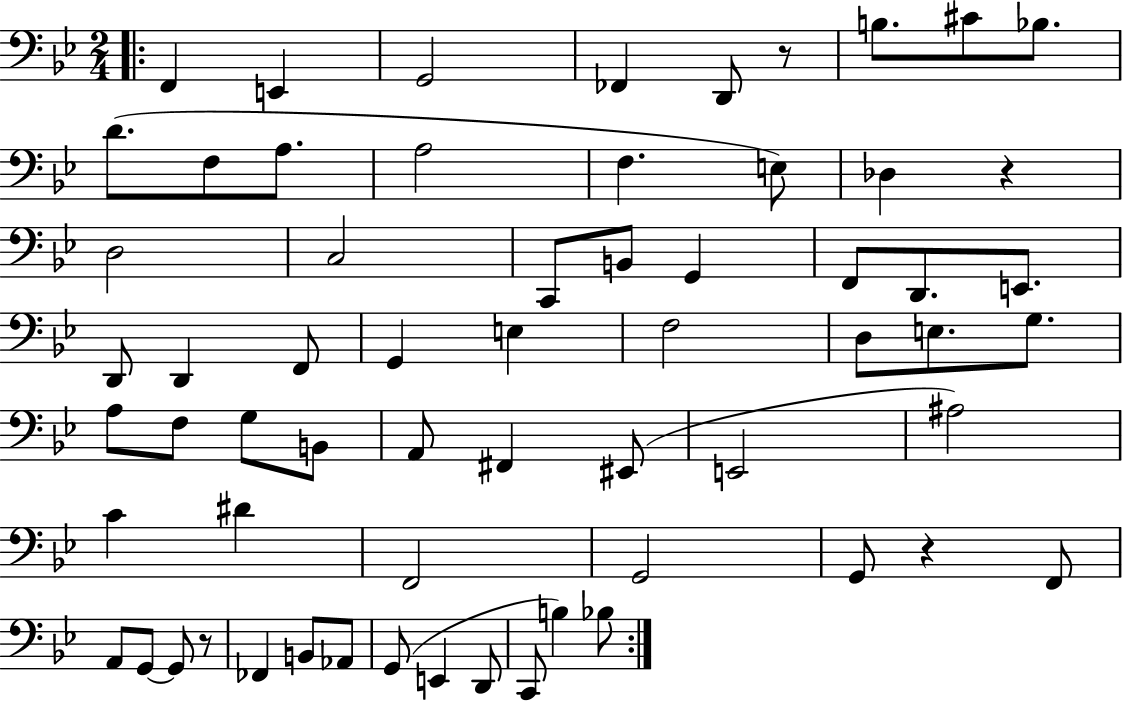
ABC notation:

X:1
T:
M:2/4
L:1/8
K:Bb clef=bass
|: F,,2 =E,,2 | G,,4 | _F,,2 D,, z | =B,3/2 ^C _B,3/2 |
(D3/2 F, A,3/2 | A,4 | F,3 =E,) | _D,2 z2 |
D,4 | C,4 | C,, =B,, G,,2 | F,, D,,3/2 =E,,3/2 |
D,, D,,2 F,, | G,,2 =E,2 | F,4 | D, =E,3/2 G,3/2 |
A, F, G, =B,, | A,, ^F,,2 (^E,, | =E,,4 | ^A,4) |
C2 ^D2 | F,,4 | G,,4 | G,, z2 F,, |
A,, G,,- G,, z | _F,,2 =B,, _A,, | (G,, =E,,2 D,, | C,, =B,2) _B, :|